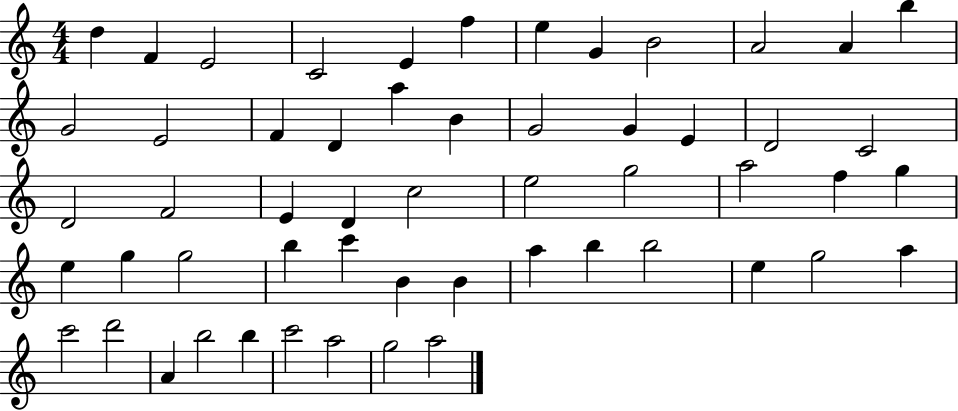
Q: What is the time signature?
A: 4/4